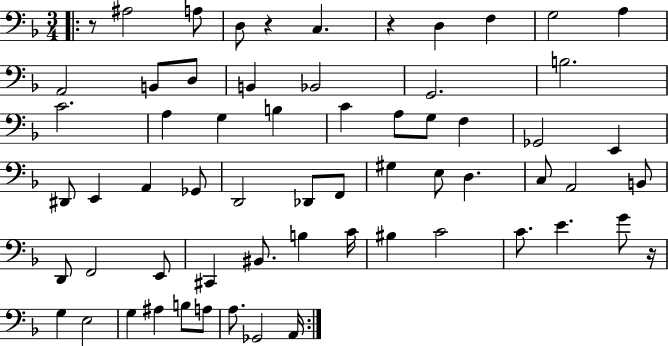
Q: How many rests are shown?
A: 4